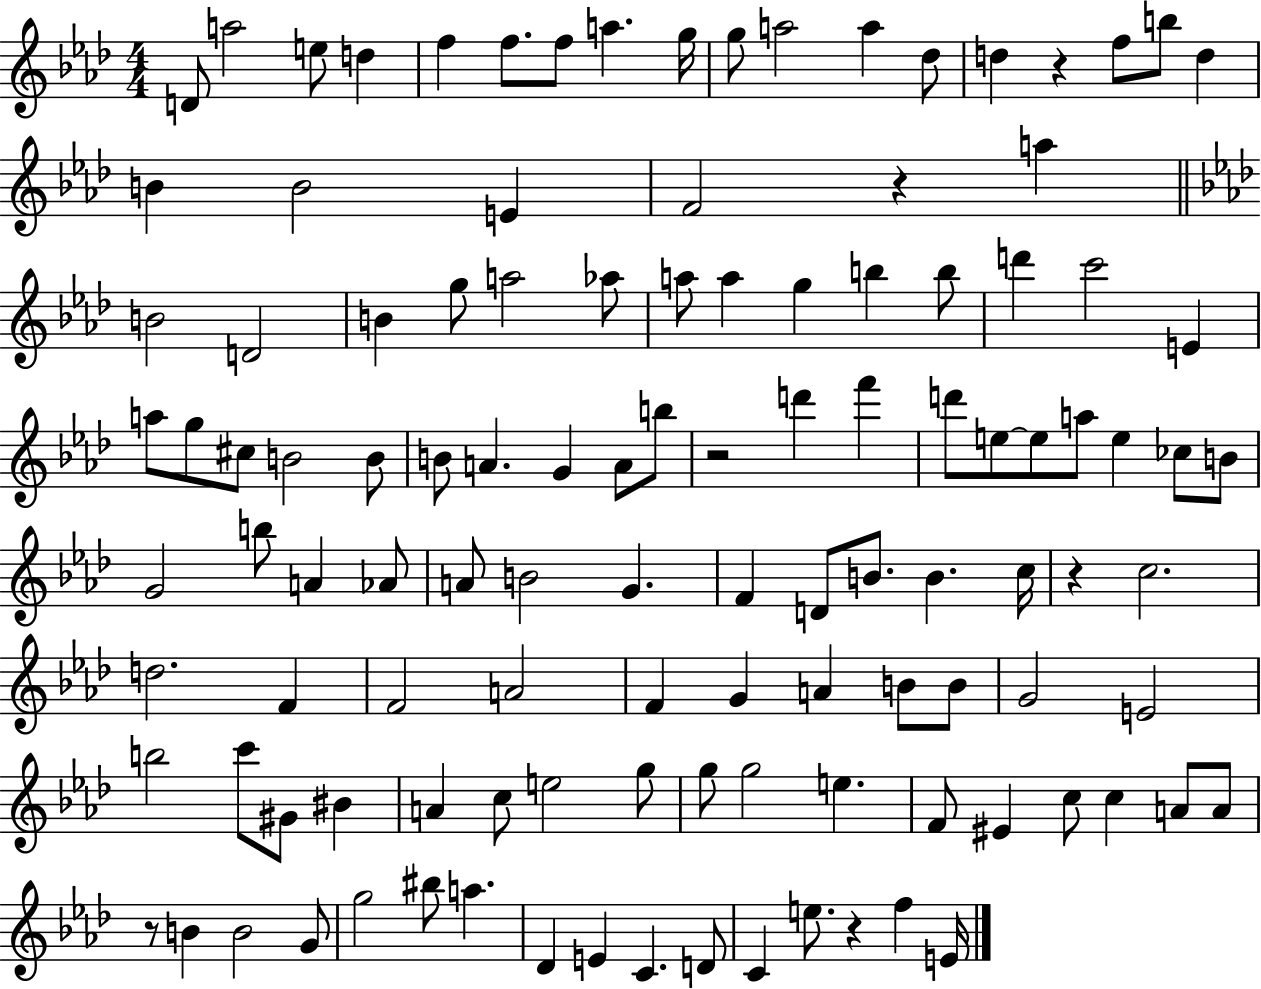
{
  \clef treble
  \numericTimeSignature
  \time 4/4
  \key aes \major
  d'8 a''2 e''8 d''4 | f''4 f''8. f''8 a''4. g''16 | g''8 a''2 a''4 des''8 | d''4 r4 f''8 b''8 d''4 | \break b'4 b'2 e'4 | f'2 r4 a''4 | \bar "||" \break \key aes \major b'2 d'2 | b'4 g''8 a''2 aes''8 | a''8 a''4 g''4 b''4 b''8 | d'''4 c'''2 e'4 | \break a''8 g''8 cis''8 b'2 b'8 | b'8 a'4. g'4 a'8 b''8 | r2 d'''4 f'''4 | d'''8 e''8~ e''8 a''8 e''4 ces''8 b'8 | \break g'2 b''8 a'4 aes'8 | a'8 b'2 g'4. | f'4 d'8 b'8. b'4. c''16 | r4 c''2. | \break d''2. f'4 | f'2 a'2 | f'4 g'4 a'4 b'8 b'8 | g'2 e'2 | \break b''2 c'''8 gis'8 bis'4 | a'4 c''8 e''2 g''8 | g''8 g''2 e''4. | f'8 eis'4 c''8 c''4 a'8 a'8 | \break r8 b'4 b'2 g'8 | g''2 bis''8 a''4. | des'4 e'4 c'4. d'8 | c'4 e''8. r4 f''4 e'16 | \break \bar "|."
}